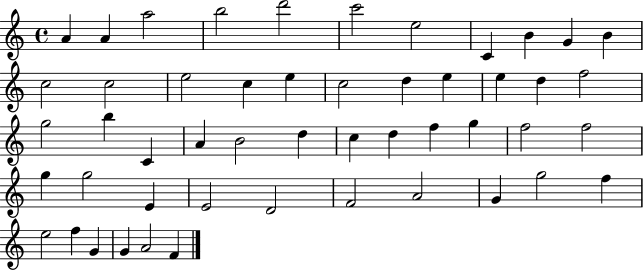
{
  \clef treble
  \time 4/4
  \defaultTimeSignature
  \key c \major
  a'4 a'4 a''2 | b''2 d'''2 | c'''2 e''2 | c'4 b'4 g'4 b'4 | \break c''2 c''2 | e''2 c''4 e''4 | c''2 d''4 e''4 | e''4 d''4 f''2 | \break g''2 b''4 c'4 | a'4 b'2 d''4 | c''4 d''4 f''4 g''4 | f''2 f''2 | \break g''4 g''2 e'4 | e'2 d'2 | f'2 a'2 | g'4 g''2 f''4 | \break e''2 f''4 g'4 | g'4 a'2 f'4 | \bar "|."
}